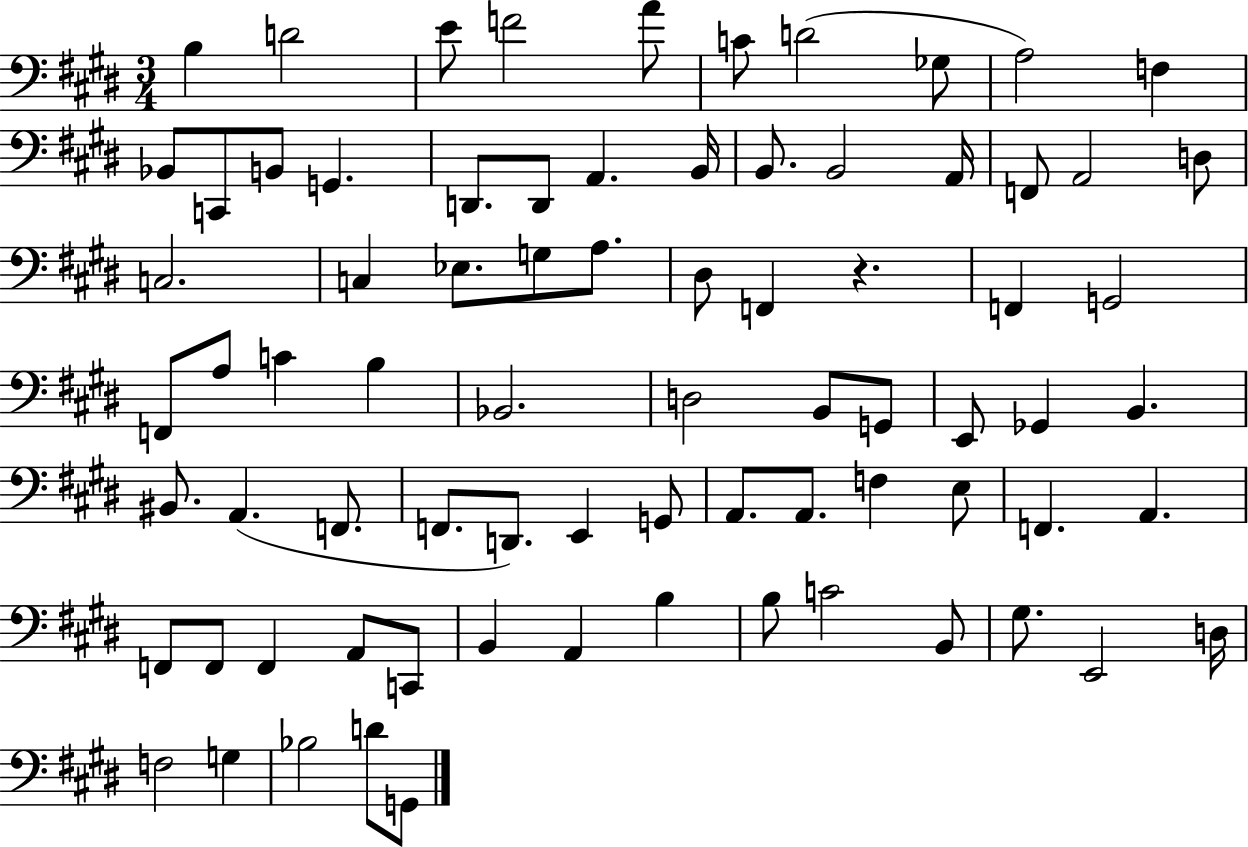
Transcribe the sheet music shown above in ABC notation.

X:1
T:
M:3/4
L:1/8
K:E clef=bass
B,2 =D4 | E =F4 A | =C (=D4 _G, | A,4) =F,2 |
_B,, =C,, =B,, =G,,3 | =D,,3/2 =D,, A,,3 B,,/2 | B,,3/2 B,,4 A,,/2 | =F,, A,,4 =D, |
=C,6 | =C,2 _E,3/2 =G, A,3/2 | D, =F,,2 z3 | =F,,2 =G,,4 |
=F,, A, =C2 B,2 | _B,,6 | =D,4 B,, =G,, | E,, _G,,2 B,,3 |
^B,,3/2 (A,,3 =F,,3/2 | =F,,3/2 =D,,3/2) E,,2 =G,, | A,,3/2 A,,3/2 =F,2 E, | =F,,3 A,,3 |
=F,, =F,, =F,,2 A,, =C,, | B,,2 A,,2 B,2 | B, =C4 B,, | G,3/2 E,,4 =D,/2 |
=F,4 =G,2 | _B,4 =D =G,, |]